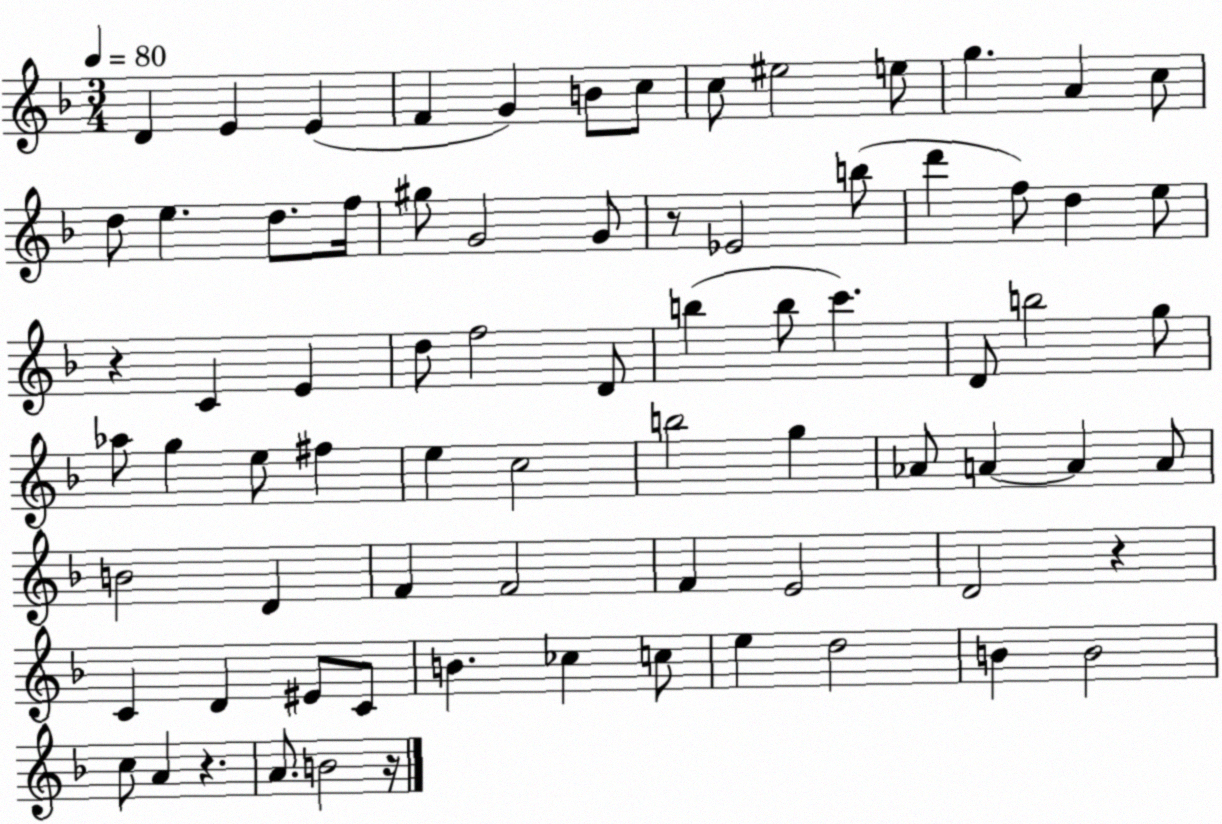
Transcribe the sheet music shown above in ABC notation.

X:1
T:
M:3/4
L:1/8
Q:1/4=80
K:F
D2 E2 (E2 | F2 G2) =B c | c ^e4 =e | g3 A2 c |
d e3 d3/2 f/2 | ^g =G4 =G | z _E4 (=b | d'2 f) d2 e |
z2 C2 E2 | d f4 D | (=b2 =b c'3) | D =b4 g |
_a g2 e ^f2 | e2 c4 | =b4 g2 | _A =A2- =A2 =A |
=B4 D2 | F2 F4 | F2 E4 | D4 z2 |
C2 D2 ^E C | =B3 _c2 =c | e2 d4 | =B2 =B4 |
c A2 z3 | A3/2 =B4 z/2 |]